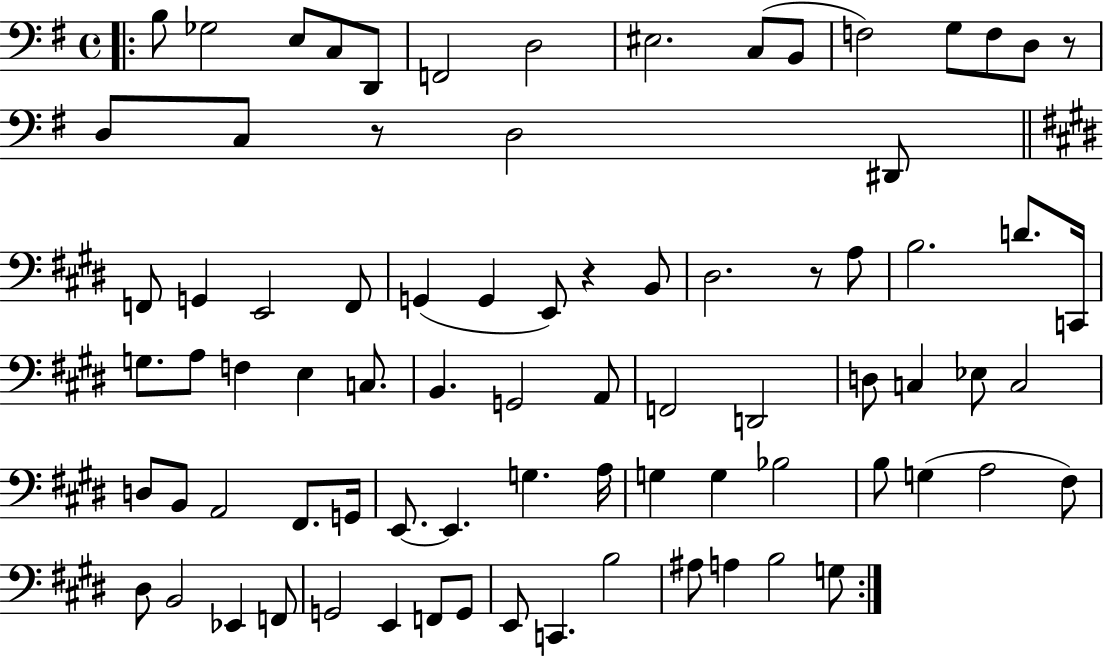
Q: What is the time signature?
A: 4/4